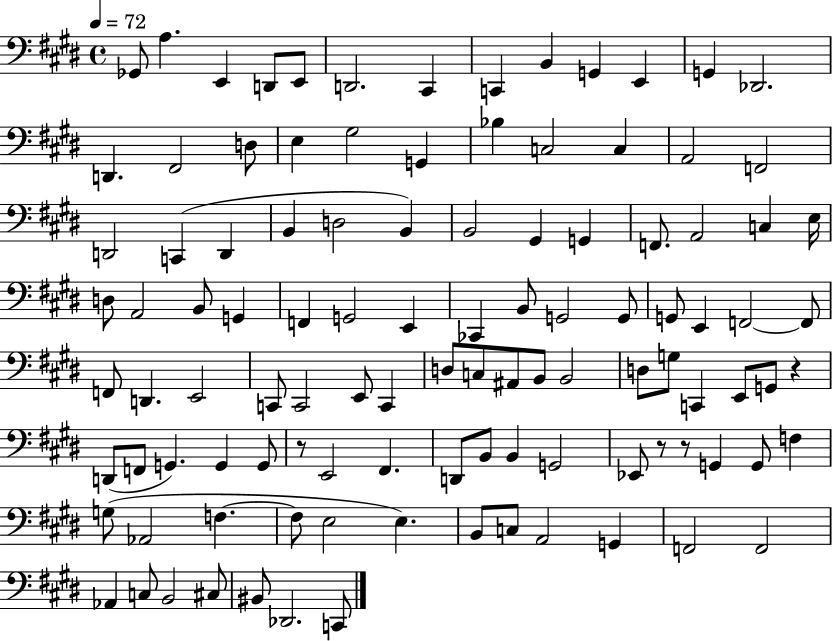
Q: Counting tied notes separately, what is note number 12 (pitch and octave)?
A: G2